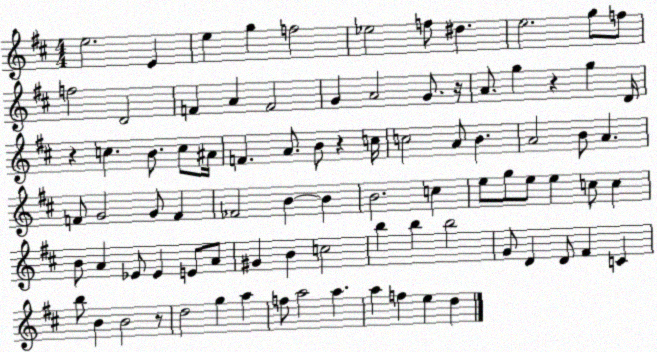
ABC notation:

X:1
T:
M:4/4
L:1/8
K:D
e6 E2 | e2 g2 =f4 | _e4 =f ^d3 | e6 g =f |
=f4 D4 | =F2 A2 =F4 | G2 A4 G3/2 z/2 | A3/2 g2 z2 g2 D/2 |
z2 =c3 B3/2 =c ^A/2 | =F3 A3/2 B z2 =c/2 | =c4 A B3 | A4 B A3 |
=F G4 G =F2 | _F4 B2- B2 | B6 =c2 | e g e e2 =c =c2 |
B A2 _E _E2 =E A | ^G2 B2 =c4 | b2 b2 b4 | G D2 D F2 =C2 |
b B2 B4 z | d4 g2 a2 | =f a4 a3 | a2 =f2 e2 d2 |]